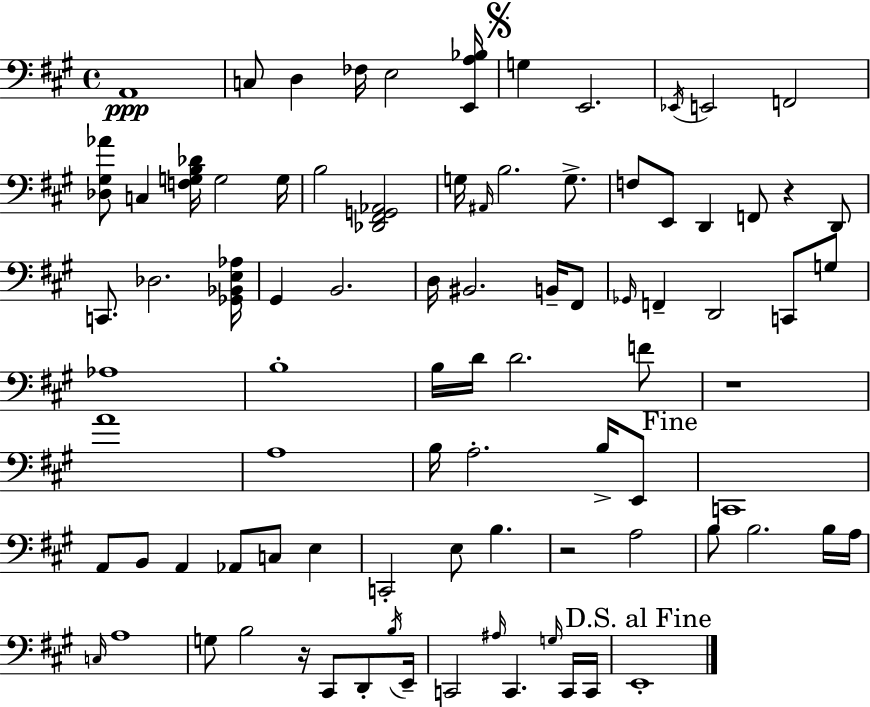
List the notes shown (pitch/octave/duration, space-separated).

A2/w C3/e D3/q Fb3/s E3/h [E2,A3,Bb3]/s G3/q E2/h. {Eb2/s} E2/h F2/h [Db3,G#3,Ab4]/e C3/q [F3,G3,B3,Db4]/s G3/h G3/s B3/h [Db2,F#2,G2,Ab2]/h G3/s {A#2/s} B3/h. G3/e. F3/e E2/e D2/q F2/e R/q D2/e C2/e. Db3/h. [Gb2,Bb2,E3,Ab3]/s G#2/q B2/h. D3/s B#2/h. B2/s F#2/e {Gb2/s} F2/q D2/h C2/e G3/e Ab3/w B3/w B3/s D4/s D4/h. F4/e R/w A4/w A3/w B3/s A3/h. B3/s E2/e C2/w A2/e B2/e A2/q Ab2/e C3/e E3/q C2/h E3/e B3/q. R/h A3/h B3/e B3/h. B3/s A3/s {C3/s} A3/w G3/e B3/h R/s C#2/e D2/e {B3/s} E2/s C2/h {A#3/s} C2/q. {G3/s} C2/s C2/s E2/w